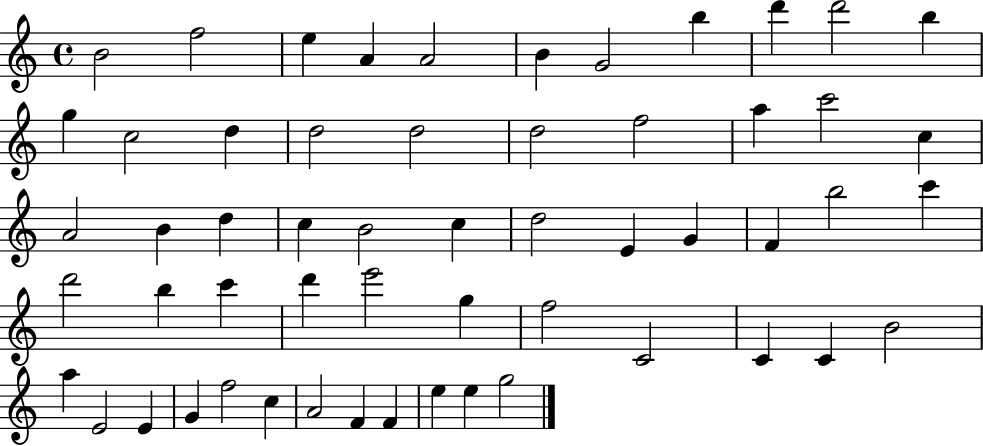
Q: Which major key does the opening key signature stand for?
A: C major